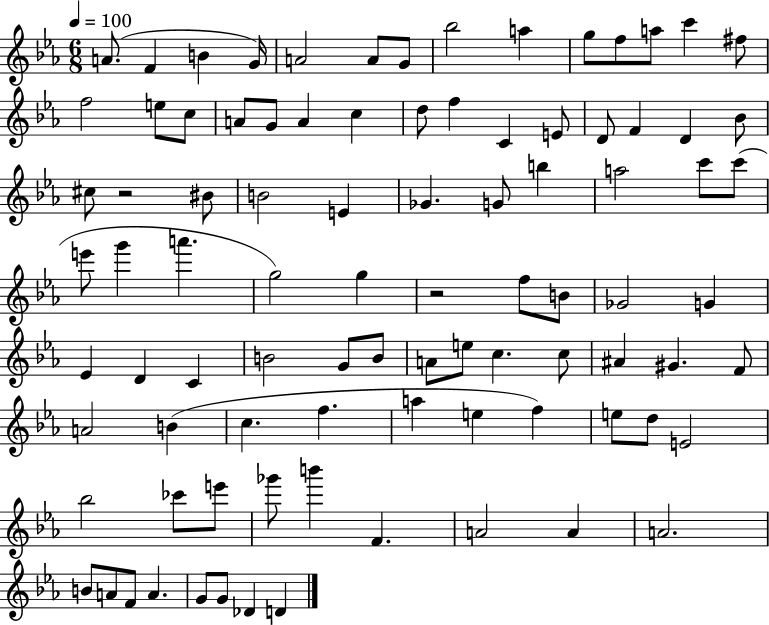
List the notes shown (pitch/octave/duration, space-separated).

A4/e. F4/q B4/q G4/s A4/h A4/e G4/e Bb5/h A5/q G5/e F5/e A5/e C6/q F#5/e F5/h E5/e C5/e A4/e G4/e A4/q C5/q D5/e F5/q C4/q E4/e D4/e F4/q D4/q Bb4/e C#5/e R/h B#4/e B4/h E4/q Gb4/q. G4/e B5/q A5/h C6/e C6/e E6/e G6/q A6/q. G5/h G5/q R/h F5/e B4/e Gb4/h G4/q Eb4/q D4/q C4/q B4/h G4/e B4/e A4/e E5/e C5/q. C5/e A#4/q G#4/q. F4/e A4/h B4/q C5/q. F5/q. A5/q E5/q F5/q E5/e D5/e E4/h Bb5/h Cb6/e E6/e Gb6/e B6/q F4/q. A4/h A4/q A4/h. B4/e A4/e F4/e A4/q. G4/e G4/e Db4/q D4/q